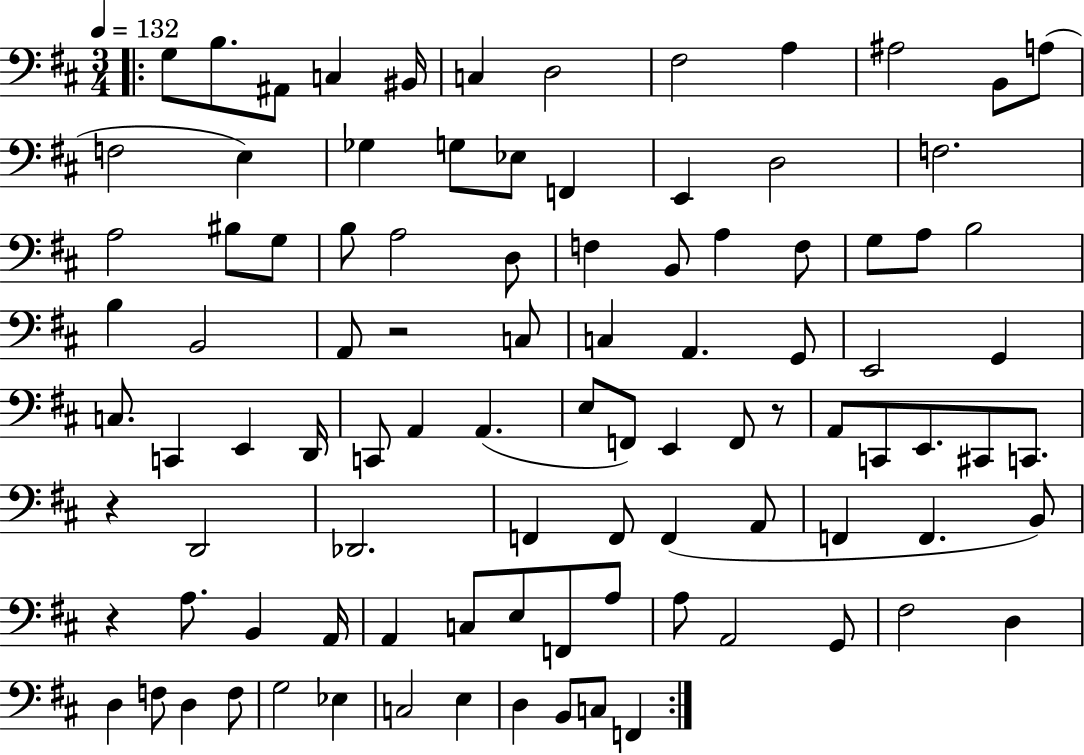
{
  \clef bass
  \numericTimeSignature
  \time 3/4
  \key d \major
  \tempo 4 = 132
  \repeat volta 2 { \bar ".|:" g8 b8. ais,8 c4 bis,16 | c4 d2 | fis2 a4 | ais2 b,8 a8( | \break f2 e4) | ges4 g8 ees8 f,4 | e,4 d2 | f2. | \break a2 bis8 g8 | b8 a2 d8 | f4 b,8 a4 f8 | g8 a8 b2 | \break b4 b,2 | a,8 r2 c8 | c4 a,4. g,8 | e,2 g,4 | \break c8. c,4 e,4 d,16 | c,8 a,4 a,4.( | e8 f,8) e,4 f,8 r8 | a,8 c,8 e,8. cis,8 c,8. | \break r4 d,2 | des,2. | f,4 f,8 f,4( a,8 | f,4 f,4. b,8) | \break r4 a8. b,4 a,16 | a,4 c8 e8 f,8 a8 | a8 a,2 g,8 | fis2 d4 | \break d4 f8 d4 f8 | g2 ees4 | c2 e4 | d4 b,8 c8 f,4 | \break }
}